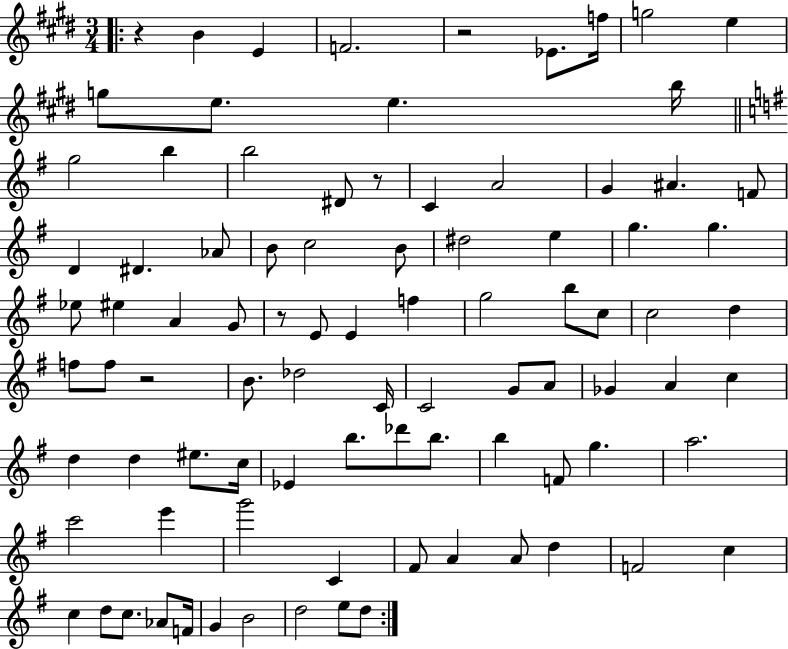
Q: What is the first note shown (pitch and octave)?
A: B4